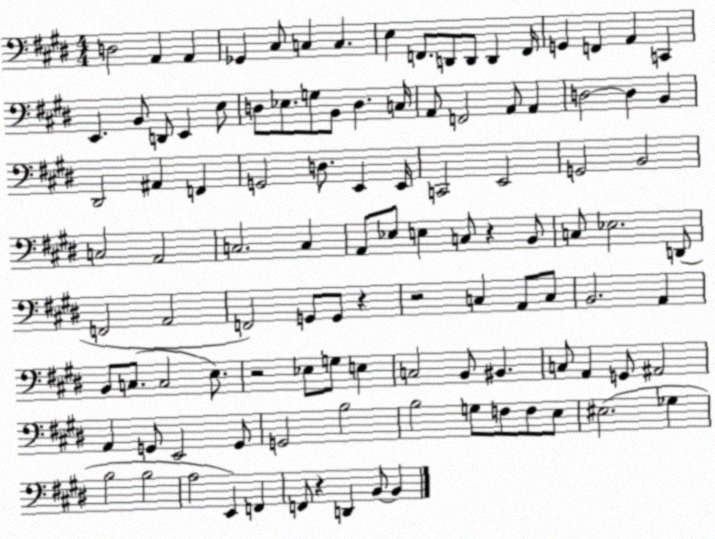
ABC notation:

X:1
T:
M:4/4
L:1/8
K:E clef=bass
=D,4 A,,2 A,,2 | _G,,2 C, =C,2 =C,3 | E,2 =F,,3/2 =D,, =D,, =D,,2 =F,,/2 | =G,,2 =F,,2 A,,2 =C,,2 |
E,,3 B,, =D,, E,,2 E, | =D, _E,3/2 =G, B,, =D,3 =C,/2 | A,, =F,,4 A,, A,,2 | =D,4- =D,2 B,,2 |
D,,4 ^A,,2 =F,,2 | =G,,4 =D,3/2 E,,2 E,,/2 | =C,,4 E,,4 | =G,,4 B,,4 |
=C,4 A,,4 | =C,6 =C,2 | A,, _E, =E,2 =C, z2 B,, | =C, _E,6 (=D,, |
=F,,4 A,,4 | =F,,4) =G,, =G,, z2 | z4 =C,2 A,, =C, | B,,6 A,,2 |
B,, (=C,3/2 =C,4 E,3/2) | z4 _E, =G, =E,2 | =C,4 B,, ^B,,3 | =C, A,,2 =G,, ^A,,4 |
A,,2 =G,, E,,4 =G,, | =G,,4 B,4 | B,4 =G, =F, =F, E, | (^E,6 _G,2 |
B,4 B,4 | A,4 E,,2) =F,,2 | =F,, z2 =D,,2 B,,- B,,2 |]